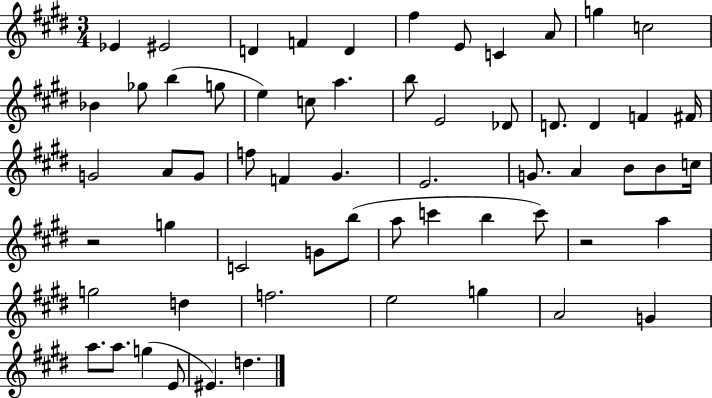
{
  \clef treble
  \numericTimeSignature
  \time 3/4
  \key e \major
  ees'4 eis'2 | d'4 f'4 d'4 | fis''4 e'8 c'4 a'8 | g''4 c''2 | \break bes'4 ges''8 b''4( g''8 | e''4) c''8 a''4. | b''8 e'2 des'8 | d'8. d'4 f'4 fis'16 | \break g'2 a'8 g'8 | f''8 f'4 gis'4. | e'2. | g'8. a'4 b'8 b'8 c''16 | \break r2 g''4 | c'2 g'8 b''8( | a''8 c'''4 b''4 c'''8) | r2 a''4 | \break g''2 d''4 | f''2. | e''2 g''4 | a'2 g'4 | \break a''8. a''8. g''4( e'8 | eis'4.) d''4. | \bar "|."
}